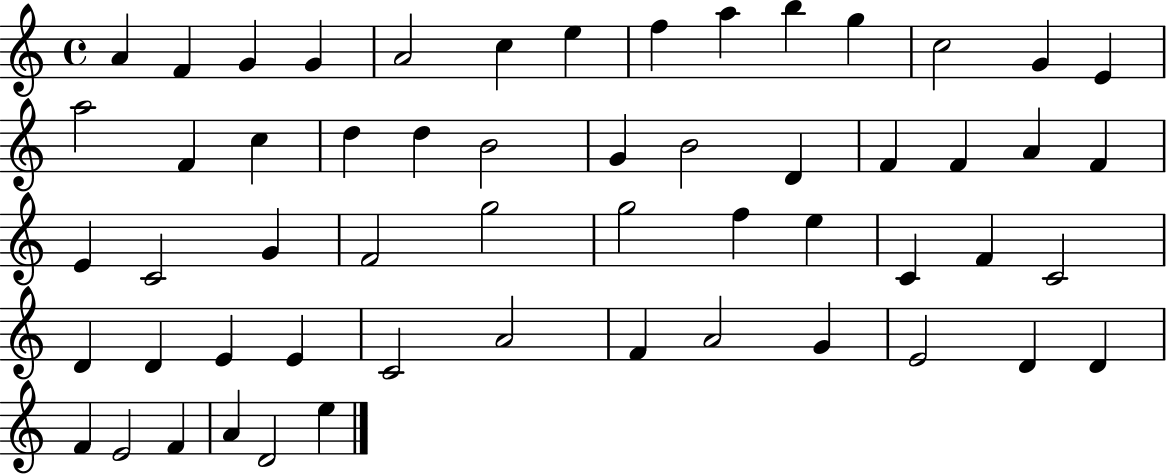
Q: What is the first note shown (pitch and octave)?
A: A4